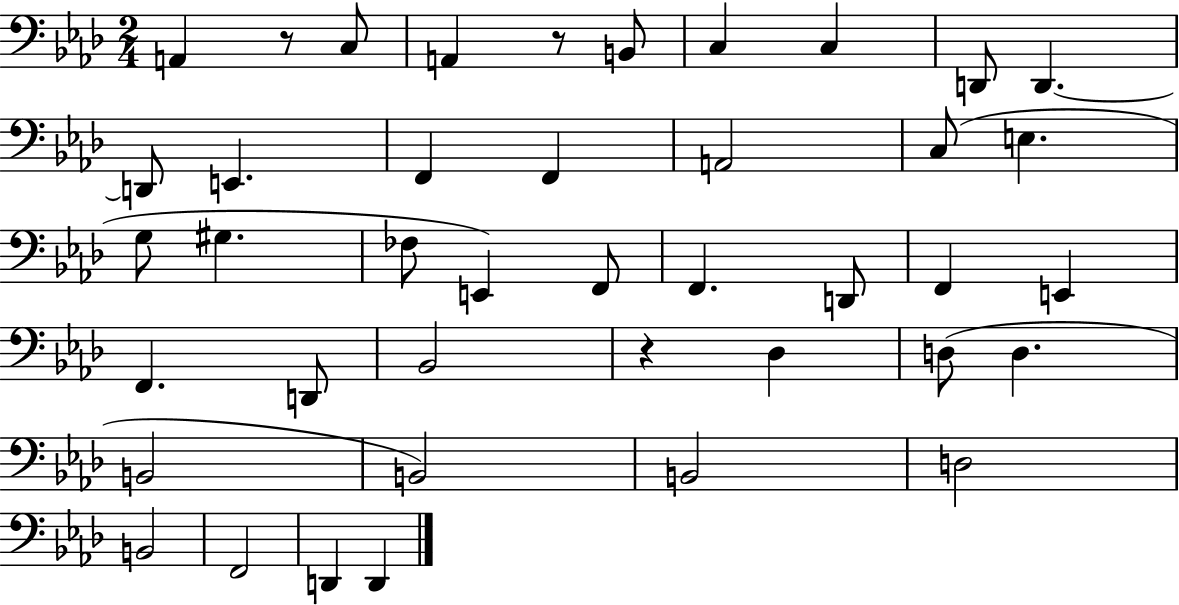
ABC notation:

X:1
T:
M:2/4
L:1/8
K:Ab clef=bass
=A,,2 z C, | =A,,2 z =B,, | C,2 C,2 | =D,, =D,,3- |
=D,, =E,,3 | F,,2 F,,2 | =A,,4 | (C, =E,3 |
G, ^G,3 | _F, =E,,2) =F,, | F,,3 =D,, | F,,2 =E,,2 |
F,,3 =D,, | B,,4 | z2 D,2 | (=D, =D,3 |
=B,,4 | =B,,4) | =B,,4 | =D,4 |
=B,,4 | F,,4 | =D,,2 =D,,2 |]